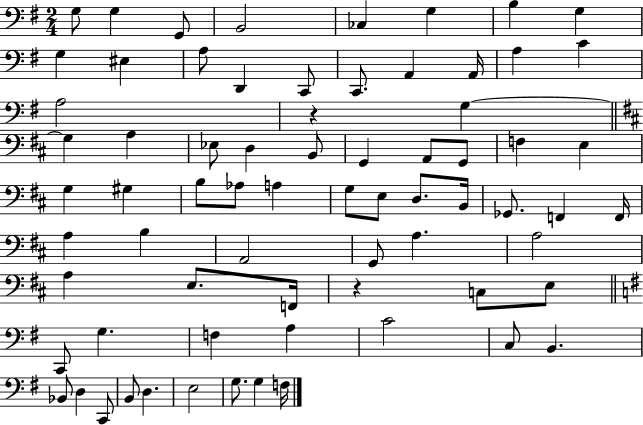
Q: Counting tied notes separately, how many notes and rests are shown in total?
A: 71